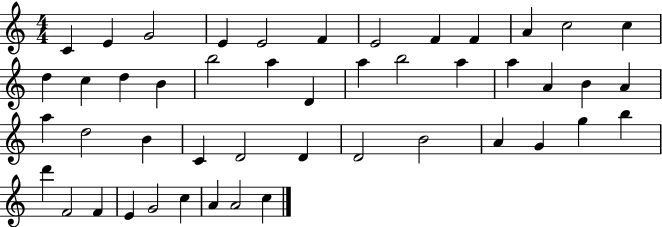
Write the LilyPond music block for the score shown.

{
  \clef treble
  \numericTimeSignature
  \time 4/4
  \key c \major
  c'4 e'4 g'2 | e'4 e'2 f'4 | e'2 f'4 f'4 | a'4 c''2 c''4 | \break d''4 c''4 d''4 b'4 | b''2 a''4 d'4 | a''4 b''2 a''4 | a''4 a'4 b'4 a'4 | \break a''4 d''2 b'4 | c'4 d'2 d'4 | d'2 b'2 | a'4 g'4 g''4 b''4 | \break d'''4 f'2 f'4 | e'4 g'2 c''4 | a'4 a'2 c''4 | \bar "|."
}